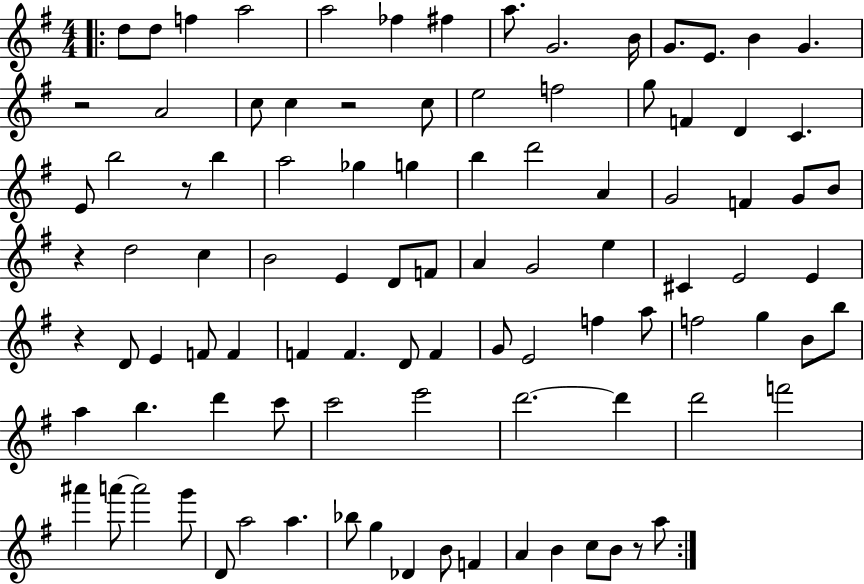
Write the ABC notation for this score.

X:1
T:
M:4/4
L:1/8
K:G
|: d d =f2 a4 | a4 _f2 ^f2 | a3/2 G6 B/2 | G3/2 E3/2 B2 G3 |
z4 A4 | c c2 z4 c | e4 =f4 | g =F2 D2 C3 |
E b4 z b2 | a4 _g2 =g2 | b2 d'4 A2 | G4 =F2 G B |
z2 d4 c2 | B4 E2 D =F | A2 G4 e2 | ^C2 E4 E2 |
z2 D E2 =F =F2 | =F2 =F3 D =F2 | G E4 =f2 a | =f4 g2 B b |
a2 b3 d'2 c' | c'4 e'4 | d'6- d'2 | d'4 =f'4 |
^a'2 =a'- =a'4 g' | D a4 a3 | _b g2 _D2 =B =F2 | A2 B2 c B z a :|